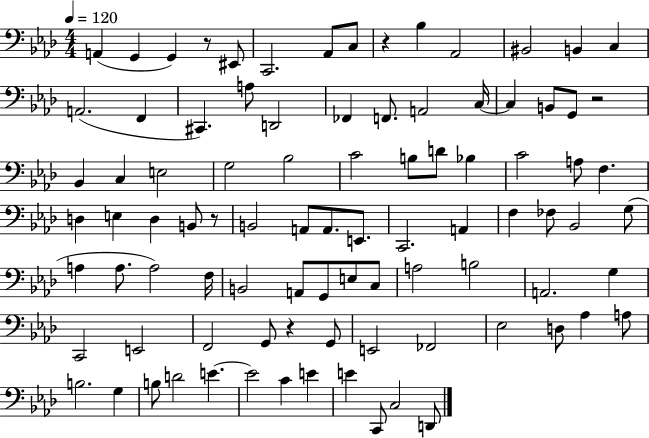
{
  \clef bass
  \numericTimeSignature
  \time 4/4
  \key aes \major
  \tempo 4 = 120
  a,4( g,4 g,4) r8 eis,8 | c,2. aes,8 c8 | r4 bes4 aes,2 | bis,2 b,4 c4 | \break a,2.( f,4 | cis,4.) a8 d,2 | fes,4 f,8. a,2 c16~ | c4 b,8 g,8 r2 | \break bes,4 c4 e2 | g2 bes2 | c'2 b8 d'8 bes4 | c'2 a8 f4. | \break d4 e4 d4 b,8 r8 | b,2 a,8 a,8. e,8. | c,2. a,4 | f4 fes8 bes,2 g8( | \break a4 a8. a2) f16 | b,2 a,8 g,8 e8 c8 | a2 b2 | a,2. g4 | \break c,2 e,2 | f,2 g,8 r4 g,8 | e,2 fes,2 | ees2 d8 aes4 a8 | \break b2. g4 | b8 d'2 e'4.~ | e'2 c'4 e'4 | e'4 c,8 c2 d,8 | \break \bar "|."
}